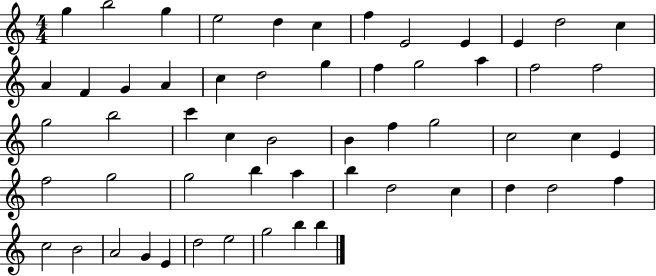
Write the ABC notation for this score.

X:1
T:
M:4/4
L:1/8
K:C
g2 b4 g2 | e4 d2 c2 | f2 E4 E2 | E2 d4 c2 |
A2 F2 G2 A2 | c2 d4 g2 | f2 g4 a2 | f4 f4 |
g4 b4 | c'2 c2 B4 | B2 f2 g4 | c4 c2 E2 |
f4 g4 | g4 b2 a2 | b2 d4 c2 | d2 d4 f2 |
c4 B4 | A4 G2 E2 | d4 e4 | g4 b2 b2 |]